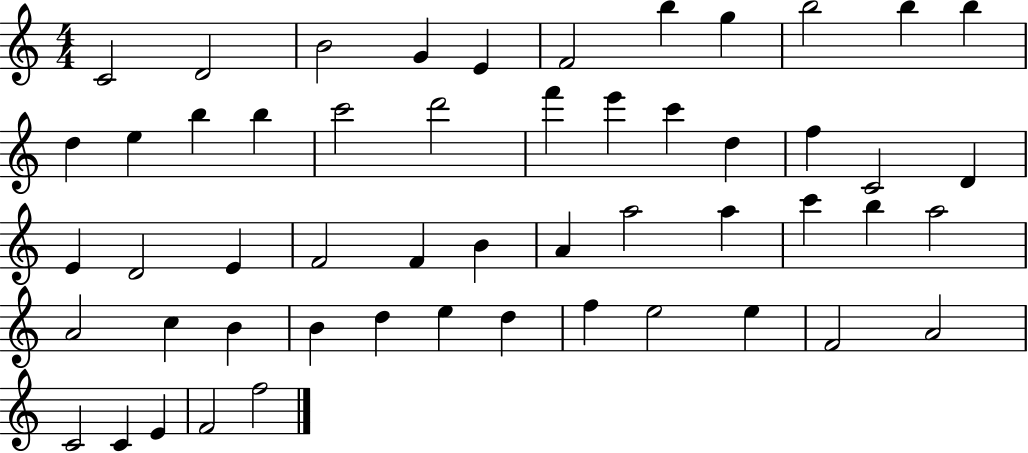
C4/h D4/h B4/h G4/q E4/q F4/h B5/q G5/q B5/h B5/q B5/q D5/q E5/q B5/q B5/q C6/h D6/h F6/q E6/q C6/q D5/q F5/q C4/h D4/q E4/q D4/h E4/q F4/h F4/q B4/q A4/q A5/h A5/q C6/q B5/q A5/h A4/h C5/q B4/q B4/q D5/q E5/q D5/q F5/q E5/h E5/q F4/h A4/h C4/h C4/q E4/q F4/h F5/h